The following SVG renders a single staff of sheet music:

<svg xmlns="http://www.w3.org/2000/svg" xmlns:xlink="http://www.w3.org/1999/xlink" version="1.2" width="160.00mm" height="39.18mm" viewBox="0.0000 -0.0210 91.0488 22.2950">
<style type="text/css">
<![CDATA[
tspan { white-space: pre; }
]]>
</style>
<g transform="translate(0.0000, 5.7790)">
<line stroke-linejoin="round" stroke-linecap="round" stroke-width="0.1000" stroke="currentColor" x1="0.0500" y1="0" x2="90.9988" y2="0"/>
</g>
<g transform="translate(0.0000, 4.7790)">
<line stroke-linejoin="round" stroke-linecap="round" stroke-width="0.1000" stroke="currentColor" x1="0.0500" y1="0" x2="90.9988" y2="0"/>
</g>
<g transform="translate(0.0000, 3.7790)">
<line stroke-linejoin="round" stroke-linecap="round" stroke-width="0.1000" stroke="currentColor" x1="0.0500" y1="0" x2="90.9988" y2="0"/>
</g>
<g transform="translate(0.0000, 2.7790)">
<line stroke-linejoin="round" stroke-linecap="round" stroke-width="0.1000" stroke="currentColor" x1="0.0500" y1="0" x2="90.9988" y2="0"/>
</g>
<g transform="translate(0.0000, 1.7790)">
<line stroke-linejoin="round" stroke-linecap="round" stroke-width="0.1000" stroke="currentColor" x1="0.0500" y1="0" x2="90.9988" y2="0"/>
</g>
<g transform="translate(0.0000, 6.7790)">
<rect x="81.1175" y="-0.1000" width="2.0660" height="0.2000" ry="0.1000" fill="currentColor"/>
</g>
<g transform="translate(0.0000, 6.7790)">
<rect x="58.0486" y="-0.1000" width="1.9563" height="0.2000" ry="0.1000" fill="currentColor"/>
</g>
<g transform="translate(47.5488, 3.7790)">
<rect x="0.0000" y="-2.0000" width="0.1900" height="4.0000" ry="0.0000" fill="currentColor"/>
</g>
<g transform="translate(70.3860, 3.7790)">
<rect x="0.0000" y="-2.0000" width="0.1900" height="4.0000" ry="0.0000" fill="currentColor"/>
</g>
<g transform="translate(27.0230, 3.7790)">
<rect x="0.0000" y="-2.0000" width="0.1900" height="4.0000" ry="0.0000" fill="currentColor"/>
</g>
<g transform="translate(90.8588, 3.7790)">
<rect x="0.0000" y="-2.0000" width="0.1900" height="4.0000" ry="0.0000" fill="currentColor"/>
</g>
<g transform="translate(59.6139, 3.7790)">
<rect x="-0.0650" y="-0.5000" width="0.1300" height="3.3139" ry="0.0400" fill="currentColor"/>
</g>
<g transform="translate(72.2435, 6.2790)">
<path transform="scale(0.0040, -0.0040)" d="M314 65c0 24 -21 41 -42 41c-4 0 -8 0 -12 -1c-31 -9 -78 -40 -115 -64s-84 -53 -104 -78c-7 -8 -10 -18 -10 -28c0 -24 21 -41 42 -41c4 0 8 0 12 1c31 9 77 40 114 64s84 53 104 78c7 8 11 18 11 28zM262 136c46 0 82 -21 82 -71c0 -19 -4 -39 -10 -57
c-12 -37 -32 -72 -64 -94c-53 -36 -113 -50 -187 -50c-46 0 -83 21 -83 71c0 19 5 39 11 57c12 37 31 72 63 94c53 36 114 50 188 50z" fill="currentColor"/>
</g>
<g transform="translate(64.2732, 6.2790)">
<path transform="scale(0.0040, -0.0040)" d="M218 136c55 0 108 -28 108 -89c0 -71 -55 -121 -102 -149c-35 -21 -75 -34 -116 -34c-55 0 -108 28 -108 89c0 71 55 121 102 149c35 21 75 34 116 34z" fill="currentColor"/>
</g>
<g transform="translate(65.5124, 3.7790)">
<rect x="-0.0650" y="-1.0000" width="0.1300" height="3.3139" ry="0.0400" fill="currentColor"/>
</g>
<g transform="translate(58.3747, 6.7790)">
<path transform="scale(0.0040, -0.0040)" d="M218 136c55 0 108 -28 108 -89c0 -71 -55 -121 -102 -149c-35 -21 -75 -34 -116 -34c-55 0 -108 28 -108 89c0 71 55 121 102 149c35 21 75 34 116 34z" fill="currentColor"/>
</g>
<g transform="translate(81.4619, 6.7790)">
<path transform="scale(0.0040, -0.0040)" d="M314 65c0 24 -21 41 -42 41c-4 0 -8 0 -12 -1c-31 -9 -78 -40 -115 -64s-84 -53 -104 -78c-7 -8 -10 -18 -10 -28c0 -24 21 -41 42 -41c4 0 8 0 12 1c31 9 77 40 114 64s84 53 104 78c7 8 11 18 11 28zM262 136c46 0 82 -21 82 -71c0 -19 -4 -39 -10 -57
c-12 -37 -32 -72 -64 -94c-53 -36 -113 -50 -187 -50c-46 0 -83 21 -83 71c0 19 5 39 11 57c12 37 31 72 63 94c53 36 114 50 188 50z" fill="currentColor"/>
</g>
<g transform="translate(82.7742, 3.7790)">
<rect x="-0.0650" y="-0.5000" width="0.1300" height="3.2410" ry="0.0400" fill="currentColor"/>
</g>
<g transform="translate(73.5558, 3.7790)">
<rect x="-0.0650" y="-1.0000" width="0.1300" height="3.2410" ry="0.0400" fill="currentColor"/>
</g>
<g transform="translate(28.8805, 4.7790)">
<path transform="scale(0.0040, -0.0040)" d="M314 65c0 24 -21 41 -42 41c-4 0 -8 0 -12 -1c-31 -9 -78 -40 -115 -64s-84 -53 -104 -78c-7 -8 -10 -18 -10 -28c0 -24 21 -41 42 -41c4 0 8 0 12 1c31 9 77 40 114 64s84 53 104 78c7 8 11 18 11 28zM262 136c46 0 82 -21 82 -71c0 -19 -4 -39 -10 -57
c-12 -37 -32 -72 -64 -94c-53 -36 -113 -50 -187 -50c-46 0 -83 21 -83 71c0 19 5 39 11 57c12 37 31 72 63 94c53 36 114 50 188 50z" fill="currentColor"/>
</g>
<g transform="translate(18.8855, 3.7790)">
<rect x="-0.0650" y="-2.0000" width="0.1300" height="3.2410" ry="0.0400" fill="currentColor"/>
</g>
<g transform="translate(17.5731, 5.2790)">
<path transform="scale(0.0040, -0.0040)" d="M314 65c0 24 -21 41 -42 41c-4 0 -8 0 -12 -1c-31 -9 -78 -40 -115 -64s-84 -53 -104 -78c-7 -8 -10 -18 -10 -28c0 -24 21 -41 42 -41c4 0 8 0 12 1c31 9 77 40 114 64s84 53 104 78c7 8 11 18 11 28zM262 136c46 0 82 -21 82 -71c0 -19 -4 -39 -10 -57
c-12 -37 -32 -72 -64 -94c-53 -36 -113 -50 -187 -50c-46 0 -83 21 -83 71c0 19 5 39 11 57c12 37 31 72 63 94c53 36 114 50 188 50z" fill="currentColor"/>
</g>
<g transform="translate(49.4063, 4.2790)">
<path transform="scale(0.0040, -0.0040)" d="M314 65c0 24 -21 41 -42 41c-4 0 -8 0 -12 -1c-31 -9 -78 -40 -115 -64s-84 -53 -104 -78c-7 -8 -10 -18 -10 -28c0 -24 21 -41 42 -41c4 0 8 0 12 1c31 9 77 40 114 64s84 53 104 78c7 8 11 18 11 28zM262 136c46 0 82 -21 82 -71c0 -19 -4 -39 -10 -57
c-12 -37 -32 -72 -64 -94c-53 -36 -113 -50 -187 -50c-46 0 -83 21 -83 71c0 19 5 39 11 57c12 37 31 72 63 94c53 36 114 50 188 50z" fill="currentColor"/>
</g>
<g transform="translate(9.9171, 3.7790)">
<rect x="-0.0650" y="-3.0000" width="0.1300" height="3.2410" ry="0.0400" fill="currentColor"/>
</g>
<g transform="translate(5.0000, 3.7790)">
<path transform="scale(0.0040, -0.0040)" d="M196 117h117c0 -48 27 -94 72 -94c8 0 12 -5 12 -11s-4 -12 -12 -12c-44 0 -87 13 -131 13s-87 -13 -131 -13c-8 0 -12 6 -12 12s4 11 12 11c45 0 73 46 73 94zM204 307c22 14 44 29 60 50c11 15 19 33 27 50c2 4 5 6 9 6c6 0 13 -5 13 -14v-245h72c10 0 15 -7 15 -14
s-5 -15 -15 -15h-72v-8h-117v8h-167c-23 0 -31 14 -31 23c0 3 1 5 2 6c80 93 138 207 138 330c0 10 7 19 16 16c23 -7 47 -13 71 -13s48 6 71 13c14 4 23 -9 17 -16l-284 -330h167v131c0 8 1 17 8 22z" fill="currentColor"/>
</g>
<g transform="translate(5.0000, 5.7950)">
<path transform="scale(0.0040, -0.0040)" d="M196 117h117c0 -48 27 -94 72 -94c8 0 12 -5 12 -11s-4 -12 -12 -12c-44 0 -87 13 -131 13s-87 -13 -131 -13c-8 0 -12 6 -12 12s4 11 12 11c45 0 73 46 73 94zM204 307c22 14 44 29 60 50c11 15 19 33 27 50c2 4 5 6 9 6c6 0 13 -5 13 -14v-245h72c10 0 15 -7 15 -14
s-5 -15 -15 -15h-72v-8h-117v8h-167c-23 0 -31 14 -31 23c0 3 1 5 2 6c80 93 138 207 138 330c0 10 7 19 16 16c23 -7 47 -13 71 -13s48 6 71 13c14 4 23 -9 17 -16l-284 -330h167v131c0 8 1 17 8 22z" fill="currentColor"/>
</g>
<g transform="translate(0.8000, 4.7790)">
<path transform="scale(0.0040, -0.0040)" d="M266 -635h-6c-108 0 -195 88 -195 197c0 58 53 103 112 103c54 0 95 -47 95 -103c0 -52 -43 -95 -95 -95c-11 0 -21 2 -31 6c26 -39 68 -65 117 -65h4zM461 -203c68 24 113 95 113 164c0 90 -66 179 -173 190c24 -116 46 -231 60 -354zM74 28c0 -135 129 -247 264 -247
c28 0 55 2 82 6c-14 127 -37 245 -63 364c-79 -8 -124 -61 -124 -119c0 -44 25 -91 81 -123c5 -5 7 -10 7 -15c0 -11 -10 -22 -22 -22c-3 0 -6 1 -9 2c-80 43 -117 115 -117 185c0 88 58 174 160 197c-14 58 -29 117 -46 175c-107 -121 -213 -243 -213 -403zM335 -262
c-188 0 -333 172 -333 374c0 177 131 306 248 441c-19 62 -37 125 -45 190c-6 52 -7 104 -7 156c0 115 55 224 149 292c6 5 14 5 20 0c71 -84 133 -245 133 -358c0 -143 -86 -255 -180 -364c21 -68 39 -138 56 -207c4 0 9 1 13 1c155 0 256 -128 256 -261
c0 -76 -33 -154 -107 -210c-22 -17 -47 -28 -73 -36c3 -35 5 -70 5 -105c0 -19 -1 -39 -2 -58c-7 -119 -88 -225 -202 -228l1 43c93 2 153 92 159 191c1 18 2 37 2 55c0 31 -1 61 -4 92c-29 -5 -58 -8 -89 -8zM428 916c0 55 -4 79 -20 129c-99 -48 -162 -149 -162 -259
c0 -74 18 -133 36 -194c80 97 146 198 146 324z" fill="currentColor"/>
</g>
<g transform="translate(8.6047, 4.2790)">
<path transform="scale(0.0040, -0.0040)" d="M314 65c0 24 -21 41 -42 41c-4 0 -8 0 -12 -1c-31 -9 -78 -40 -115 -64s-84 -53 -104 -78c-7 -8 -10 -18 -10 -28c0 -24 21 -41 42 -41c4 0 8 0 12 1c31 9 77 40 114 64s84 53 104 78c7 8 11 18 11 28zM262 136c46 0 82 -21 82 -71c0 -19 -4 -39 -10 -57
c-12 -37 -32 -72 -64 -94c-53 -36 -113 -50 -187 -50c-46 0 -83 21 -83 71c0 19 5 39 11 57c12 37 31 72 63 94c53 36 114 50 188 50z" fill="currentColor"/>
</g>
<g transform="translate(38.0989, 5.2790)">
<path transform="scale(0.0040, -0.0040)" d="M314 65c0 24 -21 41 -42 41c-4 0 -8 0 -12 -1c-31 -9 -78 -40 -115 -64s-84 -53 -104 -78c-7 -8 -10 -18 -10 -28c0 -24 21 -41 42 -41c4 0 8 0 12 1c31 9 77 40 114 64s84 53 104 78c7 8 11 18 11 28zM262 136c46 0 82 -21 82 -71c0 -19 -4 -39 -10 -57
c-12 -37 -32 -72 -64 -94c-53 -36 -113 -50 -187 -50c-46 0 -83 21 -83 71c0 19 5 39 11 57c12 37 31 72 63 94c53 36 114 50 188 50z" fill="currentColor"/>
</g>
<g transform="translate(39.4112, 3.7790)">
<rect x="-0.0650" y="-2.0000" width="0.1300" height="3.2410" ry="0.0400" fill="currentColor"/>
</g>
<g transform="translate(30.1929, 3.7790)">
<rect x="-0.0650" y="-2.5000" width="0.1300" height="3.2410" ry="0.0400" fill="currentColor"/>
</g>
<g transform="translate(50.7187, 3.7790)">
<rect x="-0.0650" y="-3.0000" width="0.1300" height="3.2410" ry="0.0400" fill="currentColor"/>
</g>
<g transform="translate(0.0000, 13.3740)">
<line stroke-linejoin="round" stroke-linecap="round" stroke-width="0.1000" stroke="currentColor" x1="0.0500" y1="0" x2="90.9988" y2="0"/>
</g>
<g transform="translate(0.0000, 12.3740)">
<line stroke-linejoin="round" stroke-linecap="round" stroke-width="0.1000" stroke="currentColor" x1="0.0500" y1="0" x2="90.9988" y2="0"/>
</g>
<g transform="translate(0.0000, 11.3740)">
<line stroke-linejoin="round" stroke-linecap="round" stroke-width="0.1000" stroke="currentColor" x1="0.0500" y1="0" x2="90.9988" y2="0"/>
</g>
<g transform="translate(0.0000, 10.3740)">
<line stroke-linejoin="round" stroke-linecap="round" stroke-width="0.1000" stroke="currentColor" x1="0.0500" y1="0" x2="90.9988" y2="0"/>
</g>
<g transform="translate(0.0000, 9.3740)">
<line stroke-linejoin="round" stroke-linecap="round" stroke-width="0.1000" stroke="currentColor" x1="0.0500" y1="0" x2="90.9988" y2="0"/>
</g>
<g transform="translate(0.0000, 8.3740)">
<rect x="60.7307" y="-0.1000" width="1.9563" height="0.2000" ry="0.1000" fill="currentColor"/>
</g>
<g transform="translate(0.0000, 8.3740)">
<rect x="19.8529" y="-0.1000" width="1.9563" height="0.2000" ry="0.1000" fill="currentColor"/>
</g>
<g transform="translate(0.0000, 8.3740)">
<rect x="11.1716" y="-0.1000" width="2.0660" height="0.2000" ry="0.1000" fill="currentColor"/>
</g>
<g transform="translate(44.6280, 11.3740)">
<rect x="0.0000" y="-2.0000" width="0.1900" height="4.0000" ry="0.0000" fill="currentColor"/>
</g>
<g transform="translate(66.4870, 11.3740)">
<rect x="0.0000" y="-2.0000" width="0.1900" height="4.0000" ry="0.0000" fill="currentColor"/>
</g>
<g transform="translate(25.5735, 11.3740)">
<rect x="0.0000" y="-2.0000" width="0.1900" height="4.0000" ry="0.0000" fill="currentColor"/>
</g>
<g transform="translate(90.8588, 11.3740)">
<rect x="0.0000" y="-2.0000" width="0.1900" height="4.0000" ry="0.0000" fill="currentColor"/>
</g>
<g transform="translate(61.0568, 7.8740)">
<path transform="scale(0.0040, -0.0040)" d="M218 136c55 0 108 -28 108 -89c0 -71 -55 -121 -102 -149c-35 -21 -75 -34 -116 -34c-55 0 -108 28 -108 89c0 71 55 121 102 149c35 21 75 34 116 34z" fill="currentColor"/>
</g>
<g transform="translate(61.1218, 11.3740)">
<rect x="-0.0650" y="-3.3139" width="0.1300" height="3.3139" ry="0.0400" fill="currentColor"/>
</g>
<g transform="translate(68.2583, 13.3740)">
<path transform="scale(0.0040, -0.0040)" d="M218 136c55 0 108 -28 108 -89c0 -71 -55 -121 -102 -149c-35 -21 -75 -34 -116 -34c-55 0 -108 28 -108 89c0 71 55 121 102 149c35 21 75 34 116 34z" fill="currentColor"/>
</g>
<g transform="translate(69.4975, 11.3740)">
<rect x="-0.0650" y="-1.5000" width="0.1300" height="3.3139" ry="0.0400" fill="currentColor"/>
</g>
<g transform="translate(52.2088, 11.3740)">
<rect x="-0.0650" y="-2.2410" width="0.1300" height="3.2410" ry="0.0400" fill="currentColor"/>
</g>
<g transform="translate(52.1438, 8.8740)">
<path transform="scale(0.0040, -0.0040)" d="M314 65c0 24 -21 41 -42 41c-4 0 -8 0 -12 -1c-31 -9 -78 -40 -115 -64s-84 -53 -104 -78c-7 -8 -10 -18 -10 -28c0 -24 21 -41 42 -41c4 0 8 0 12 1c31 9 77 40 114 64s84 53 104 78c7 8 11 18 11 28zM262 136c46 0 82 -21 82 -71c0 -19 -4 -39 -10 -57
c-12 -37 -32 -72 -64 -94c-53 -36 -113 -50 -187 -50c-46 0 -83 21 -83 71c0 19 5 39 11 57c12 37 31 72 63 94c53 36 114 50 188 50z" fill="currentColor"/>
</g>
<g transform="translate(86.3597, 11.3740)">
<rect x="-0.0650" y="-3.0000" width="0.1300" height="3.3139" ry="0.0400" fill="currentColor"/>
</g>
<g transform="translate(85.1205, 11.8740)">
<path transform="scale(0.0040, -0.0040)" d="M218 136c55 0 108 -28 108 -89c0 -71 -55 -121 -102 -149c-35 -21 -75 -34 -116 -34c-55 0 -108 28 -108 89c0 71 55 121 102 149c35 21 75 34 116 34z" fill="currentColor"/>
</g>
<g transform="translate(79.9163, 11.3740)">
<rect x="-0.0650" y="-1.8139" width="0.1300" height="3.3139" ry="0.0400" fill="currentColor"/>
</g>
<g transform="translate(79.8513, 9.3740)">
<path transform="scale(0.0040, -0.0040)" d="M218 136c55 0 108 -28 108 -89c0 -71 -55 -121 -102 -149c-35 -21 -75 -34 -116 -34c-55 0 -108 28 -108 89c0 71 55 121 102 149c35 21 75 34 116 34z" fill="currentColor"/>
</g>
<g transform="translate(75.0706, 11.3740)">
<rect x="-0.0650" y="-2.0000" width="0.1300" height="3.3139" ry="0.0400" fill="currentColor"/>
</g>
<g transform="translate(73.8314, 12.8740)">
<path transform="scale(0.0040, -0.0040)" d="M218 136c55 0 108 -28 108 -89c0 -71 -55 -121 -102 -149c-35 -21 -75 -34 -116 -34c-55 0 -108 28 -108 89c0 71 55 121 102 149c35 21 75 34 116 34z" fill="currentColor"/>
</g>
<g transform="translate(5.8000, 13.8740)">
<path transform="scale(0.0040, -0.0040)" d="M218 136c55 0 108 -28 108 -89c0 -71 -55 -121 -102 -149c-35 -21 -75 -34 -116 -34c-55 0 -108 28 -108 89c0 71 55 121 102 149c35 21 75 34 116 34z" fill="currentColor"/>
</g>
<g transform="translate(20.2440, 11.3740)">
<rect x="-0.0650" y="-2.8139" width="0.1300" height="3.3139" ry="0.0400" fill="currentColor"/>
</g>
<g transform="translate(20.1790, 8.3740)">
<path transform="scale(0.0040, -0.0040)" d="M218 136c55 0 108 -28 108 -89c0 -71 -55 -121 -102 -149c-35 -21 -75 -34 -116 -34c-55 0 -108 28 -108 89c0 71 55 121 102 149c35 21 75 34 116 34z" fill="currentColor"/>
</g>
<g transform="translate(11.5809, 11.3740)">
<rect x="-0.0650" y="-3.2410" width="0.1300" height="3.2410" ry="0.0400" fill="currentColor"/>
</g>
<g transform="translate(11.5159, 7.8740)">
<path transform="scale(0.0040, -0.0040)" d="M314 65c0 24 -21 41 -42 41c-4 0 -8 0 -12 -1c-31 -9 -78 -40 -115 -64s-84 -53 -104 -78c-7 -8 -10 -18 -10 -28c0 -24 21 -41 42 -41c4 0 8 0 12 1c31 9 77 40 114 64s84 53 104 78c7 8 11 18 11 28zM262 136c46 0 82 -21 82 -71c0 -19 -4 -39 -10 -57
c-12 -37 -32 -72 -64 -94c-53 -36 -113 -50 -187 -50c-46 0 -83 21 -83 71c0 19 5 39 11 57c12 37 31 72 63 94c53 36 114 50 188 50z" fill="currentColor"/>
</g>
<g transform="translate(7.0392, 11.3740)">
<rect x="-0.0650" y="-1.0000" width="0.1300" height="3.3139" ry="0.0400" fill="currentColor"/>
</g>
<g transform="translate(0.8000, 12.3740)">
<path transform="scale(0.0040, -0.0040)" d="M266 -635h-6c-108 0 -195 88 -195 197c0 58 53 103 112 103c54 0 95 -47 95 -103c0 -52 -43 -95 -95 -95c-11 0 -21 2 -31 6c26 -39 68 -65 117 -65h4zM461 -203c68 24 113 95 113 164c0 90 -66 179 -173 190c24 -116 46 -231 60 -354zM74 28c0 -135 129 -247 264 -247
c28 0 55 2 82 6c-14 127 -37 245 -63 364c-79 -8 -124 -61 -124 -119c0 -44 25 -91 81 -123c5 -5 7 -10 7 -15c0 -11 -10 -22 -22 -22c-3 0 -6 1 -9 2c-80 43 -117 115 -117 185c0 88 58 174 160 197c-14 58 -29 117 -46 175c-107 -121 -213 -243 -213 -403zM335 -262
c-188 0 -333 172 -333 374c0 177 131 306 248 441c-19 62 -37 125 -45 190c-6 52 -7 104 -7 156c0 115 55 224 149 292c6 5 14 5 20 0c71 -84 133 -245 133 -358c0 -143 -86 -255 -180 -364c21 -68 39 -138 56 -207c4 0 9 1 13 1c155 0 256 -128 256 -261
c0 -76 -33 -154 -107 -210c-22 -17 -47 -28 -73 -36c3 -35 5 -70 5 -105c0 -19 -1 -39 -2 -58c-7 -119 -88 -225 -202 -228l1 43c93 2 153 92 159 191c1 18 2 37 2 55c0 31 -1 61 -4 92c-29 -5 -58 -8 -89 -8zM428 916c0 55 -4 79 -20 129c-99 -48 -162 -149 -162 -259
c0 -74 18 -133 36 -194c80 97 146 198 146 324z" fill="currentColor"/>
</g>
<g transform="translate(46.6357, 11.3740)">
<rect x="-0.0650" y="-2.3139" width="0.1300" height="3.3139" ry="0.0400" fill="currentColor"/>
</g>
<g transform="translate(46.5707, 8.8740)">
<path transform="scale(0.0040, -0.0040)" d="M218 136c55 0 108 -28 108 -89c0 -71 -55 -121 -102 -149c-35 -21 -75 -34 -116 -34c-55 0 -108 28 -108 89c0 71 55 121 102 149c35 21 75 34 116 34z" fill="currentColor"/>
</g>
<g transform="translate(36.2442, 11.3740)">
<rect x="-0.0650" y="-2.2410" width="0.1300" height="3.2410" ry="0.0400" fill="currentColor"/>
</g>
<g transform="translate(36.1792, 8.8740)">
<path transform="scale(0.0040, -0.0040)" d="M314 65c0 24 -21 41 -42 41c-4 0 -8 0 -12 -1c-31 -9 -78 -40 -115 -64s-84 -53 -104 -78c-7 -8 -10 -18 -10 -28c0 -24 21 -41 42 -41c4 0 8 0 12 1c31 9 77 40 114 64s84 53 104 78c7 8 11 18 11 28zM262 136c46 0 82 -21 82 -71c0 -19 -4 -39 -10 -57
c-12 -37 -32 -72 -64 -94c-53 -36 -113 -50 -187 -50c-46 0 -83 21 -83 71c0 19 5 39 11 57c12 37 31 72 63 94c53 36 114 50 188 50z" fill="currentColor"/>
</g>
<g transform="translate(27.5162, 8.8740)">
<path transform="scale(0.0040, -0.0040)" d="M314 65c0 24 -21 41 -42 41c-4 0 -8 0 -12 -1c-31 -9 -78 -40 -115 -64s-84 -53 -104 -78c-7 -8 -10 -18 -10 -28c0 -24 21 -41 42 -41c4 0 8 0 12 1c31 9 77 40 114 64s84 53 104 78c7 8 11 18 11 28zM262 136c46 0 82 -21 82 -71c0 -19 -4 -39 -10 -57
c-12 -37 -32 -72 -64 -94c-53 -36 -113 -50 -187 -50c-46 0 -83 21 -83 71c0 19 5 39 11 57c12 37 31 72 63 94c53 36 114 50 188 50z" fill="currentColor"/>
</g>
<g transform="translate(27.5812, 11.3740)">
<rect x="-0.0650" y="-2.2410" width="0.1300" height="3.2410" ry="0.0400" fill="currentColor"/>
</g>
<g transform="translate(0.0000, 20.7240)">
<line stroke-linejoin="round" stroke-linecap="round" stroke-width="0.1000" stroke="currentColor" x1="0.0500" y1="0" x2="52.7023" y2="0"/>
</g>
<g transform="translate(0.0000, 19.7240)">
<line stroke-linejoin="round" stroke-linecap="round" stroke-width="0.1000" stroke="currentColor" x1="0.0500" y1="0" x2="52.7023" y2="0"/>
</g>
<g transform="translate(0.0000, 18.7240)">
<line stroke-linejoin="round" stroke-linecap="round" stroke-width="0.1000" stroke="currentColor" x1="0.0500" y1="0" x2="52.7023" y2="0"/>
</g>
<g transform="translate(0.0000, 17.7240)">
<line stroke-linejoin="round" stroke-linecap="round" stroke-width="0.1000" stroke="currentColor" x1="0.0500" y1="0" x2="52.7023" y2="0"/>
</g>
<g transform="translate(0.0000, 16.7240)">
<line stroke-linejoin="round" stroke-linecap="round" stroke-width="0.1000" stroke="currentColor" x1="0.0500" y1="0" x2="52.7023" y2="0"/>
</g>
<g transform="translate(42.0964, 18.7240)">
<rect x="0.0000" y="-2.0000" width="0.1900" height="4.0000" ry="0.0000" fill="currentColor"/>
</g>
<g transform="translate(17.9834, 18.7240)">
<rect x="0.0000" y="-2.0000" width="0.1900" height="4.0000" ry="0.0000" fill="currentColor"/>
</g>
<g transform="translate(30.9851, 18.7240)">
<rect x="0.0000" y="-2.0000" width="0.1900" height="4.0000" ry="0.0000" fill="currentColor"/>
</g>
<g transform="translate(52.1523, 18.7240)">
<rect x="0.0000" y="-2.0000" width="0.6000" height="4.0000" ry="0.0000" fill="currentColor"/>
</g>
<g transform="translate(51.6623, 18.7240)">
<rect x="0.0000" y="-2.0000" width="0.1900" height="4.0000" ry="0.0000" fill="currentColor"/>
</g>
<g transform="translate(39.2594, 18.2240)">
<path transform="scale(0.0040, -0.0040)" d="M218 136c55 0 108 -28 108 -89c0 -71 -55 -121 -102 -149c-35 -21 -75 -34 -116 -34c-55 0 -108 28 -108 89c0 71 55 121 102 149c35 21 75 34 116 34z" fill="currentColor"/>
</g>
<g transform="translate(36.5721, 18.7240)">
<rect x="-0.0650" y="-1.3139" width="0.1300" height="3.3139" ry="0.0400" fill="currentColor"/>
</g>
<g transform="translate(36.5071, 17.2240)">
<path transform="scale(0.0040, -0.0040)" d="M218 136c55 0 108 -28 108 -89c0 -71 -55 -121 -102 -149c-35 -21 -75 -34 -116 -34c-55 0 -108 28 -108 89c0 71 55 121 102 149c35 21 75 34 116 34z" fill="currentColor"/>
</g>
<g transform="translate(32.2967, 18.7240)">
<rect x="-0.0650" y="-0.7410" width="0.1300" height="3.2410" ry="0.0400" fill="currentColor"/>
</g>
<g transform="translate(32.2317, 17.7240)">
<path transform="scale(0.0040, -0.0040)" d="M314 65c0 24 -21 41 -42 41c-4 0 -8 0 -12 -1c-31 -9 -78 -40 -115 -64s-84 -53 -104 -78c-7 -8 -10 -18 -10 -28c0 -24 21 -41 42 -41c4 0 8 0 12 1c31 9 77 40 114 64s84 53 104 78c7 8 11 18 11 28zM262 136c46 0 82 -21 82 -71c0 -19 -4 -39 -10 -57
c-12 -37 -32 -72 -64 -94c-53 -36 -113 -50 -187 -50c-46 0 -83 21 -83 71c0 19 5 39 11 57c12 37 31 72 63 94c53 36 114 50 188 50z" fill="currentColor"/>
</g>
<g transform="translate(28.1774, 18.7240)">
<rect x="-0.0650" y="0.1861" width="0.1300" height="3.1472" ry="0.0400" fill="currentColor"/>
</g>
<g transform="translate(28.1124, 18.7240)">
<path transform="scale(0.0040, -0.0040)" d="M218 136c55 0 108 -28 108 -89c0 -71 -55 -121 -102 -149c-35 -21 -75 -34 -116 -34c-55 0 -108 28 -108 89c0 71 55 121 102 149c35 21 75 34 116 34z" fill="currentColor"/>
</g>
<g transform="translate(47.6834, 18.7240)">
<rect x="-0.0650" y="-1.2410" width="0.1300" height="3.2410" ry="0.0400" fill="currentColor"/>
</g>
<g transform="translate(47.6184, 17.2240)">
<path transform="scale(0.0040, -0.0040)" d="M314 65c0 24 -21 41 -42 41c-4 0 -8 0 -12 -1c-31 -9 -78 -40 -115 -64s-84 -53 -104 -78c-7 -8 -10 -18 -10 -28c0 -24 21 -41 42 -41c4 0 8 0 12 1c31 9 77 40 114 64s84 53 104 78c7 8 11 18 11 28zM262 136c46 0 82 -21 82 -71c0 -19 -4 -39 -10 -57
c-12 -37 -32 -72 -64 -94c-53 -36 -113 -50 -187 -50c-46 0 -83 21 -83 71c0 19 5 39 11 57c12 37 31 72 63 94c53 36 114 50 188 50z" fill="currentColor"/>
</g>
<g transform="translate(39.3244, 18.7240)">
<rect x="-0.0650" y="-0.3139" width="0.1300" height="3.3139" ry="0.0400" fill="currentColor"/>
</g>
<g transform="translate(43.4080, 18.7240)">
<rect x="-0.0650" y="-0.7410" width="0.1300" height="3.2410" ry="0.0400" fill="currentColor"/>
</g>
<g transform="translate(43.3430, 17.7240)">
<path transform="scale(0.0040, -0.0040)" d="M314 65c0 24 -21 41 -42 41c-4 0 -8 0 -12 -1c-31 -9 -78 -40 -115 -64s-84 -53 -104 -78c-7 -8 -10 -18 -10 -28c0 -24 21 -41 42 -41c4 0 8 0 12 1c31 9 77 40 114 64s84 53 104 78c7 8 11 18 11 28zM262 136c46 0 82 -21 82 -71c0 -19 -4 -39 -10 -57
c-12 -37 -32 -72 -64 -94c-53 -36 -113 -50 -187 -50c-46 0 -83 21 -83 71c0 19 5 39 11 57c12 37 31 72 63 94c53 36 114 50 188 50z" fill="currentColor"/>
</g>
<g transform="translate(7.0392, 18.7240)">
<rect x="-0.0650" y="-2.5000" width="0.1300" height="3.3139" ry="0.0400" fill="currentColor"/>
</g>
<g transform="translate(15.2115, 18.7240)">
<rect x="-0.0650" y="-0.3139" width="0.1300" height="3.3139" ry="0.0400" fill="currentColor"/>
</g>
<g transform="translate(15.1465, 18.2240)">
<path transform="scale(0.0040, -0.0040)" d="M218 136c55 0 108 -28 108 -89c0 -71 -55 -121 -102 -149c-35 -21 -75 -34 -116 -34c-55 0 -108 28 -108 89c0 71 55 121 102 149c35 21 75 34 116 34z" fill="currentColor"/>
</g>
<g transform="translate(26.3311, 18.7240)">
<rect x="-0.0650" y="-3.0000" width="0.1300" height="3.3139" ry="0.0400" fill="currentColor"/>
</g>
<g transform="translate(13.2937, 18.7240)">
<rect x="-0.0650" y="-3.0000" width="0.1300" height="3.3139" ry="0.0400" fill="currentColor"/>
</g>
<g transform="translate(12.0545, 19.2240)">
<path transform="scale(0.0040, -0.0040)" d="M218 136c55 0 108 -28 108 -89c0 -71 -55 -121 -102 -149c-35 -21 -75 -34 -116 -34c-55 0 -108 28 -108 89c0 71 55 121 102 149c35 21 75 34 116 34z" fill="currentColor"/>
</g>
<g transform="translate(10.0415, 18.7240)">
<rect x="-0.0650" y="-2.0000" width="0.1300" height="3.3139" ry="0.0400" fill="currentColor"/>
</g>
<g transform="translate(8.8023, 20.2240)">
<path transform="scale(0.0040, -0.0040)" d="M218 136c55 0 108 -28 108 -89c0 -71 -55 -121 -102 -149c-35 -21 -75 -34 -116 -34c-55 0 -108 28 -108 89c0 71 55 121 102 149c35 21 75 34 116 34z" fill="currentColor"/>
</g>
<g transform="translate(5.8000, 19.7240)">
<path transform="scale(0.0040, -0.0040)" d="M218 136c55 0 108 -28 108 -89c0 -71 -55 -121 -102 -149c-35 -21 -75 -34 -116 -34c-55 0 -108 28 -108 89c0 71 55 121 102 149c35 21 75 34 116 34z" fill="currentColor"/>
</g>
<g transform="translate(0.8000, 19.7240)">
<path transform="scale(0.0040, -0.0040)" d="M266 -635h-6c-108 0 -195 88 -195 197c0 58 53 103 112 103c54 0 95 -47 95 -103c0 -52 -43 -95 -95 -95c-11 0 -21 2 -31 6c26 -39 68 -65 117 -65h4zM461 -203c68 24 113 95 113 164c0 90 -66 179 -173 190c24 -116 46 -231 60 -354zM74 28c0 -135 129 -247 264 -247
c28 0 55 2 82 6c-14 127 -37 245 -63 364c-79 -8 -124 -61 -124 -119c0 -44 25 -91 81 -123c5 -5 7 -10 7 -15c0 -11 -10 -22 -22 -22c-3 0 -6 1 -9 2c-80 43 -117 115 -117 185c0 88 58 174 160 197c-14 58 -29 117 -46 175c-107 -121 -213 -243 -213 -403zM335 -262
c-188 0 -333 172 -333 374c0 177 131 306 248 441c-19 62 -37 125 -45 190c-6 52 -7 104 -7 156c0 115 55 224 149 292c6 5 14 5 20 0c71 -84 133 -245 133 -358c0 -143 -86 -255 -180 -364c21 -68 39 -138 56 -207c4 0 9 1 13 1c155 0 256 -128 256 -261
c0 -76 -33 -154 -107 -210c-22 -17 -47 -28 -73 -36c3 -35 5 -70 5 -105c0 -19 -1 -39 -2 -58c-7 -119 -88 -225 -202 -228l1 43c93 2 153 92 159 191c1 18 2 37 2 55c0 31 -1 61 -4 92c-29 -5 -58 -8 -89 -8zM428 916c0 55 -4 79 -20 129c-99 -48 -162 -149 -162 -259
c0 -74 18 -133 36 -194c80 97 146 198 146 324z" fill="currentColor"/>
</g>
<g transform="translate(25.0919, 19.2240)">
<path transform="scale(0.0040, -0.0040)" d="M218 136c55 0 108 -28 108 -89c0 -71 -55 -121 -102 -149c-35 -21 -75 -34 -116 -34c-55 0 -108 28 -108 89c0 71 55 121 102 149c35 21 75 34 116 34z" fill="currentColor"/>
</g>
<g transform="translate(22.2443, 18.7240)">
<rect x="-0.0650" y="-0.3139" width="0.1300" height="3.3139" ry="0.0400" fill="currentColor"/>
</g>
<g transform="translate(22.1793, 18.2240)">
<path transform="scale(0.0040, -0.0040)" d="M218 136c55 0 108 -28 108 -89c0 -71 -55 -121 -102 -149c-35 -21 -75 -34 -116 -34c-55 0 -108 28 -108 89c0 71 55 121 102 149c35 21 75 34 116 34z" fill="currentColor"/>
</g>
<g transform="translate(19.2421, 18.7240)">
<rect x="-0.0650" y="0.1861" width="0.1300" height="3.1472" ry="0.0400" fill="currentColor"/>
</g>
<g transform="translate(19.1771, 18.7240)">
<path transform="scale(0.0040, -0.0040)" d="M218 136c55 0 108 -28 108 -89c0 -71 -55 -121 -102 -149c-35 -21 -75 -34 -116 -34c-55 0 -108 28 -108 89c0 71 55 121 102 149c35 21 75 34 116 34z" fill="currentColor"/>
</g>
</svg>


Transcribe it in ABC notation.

X:1
T:
M:4/4
L:1/8
K:C
A4 F4 | G4 F4 | A4 C2 D2 | D4 C4 |
D2 b4 a2 | g4 g4 | g2 g4 b2 | E2 F2 f2 A2 |
G2 F2 A2 c2 | B2 c2 A2 B2 | d4 e2 c2 | d4 e4 |]